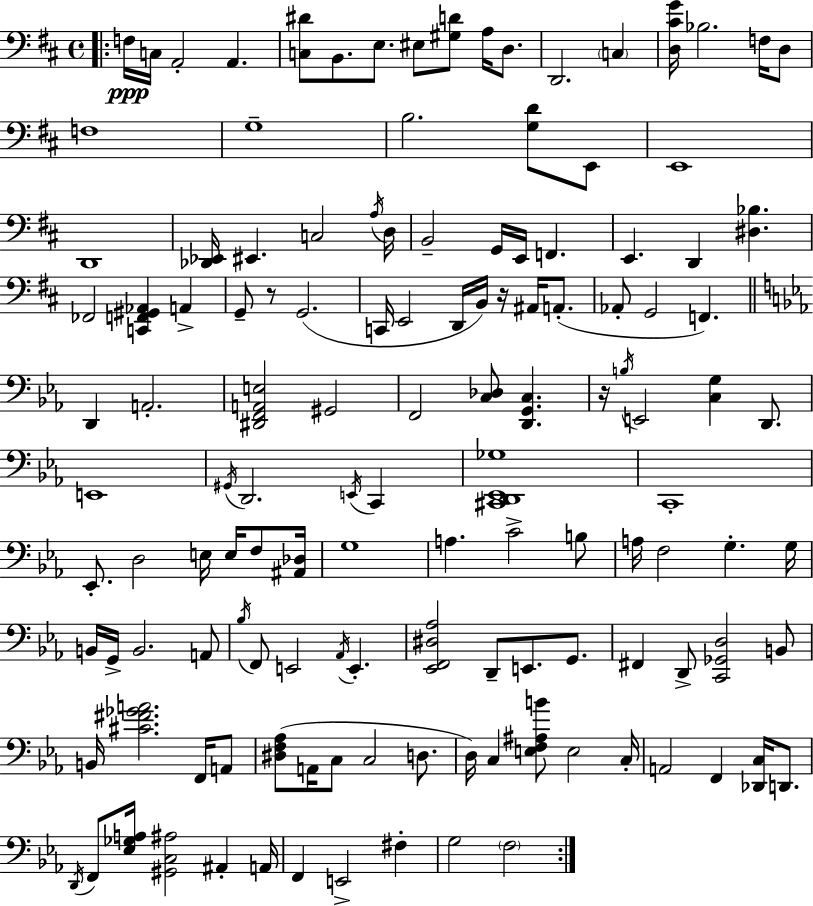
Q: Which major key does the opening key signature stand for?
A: D major